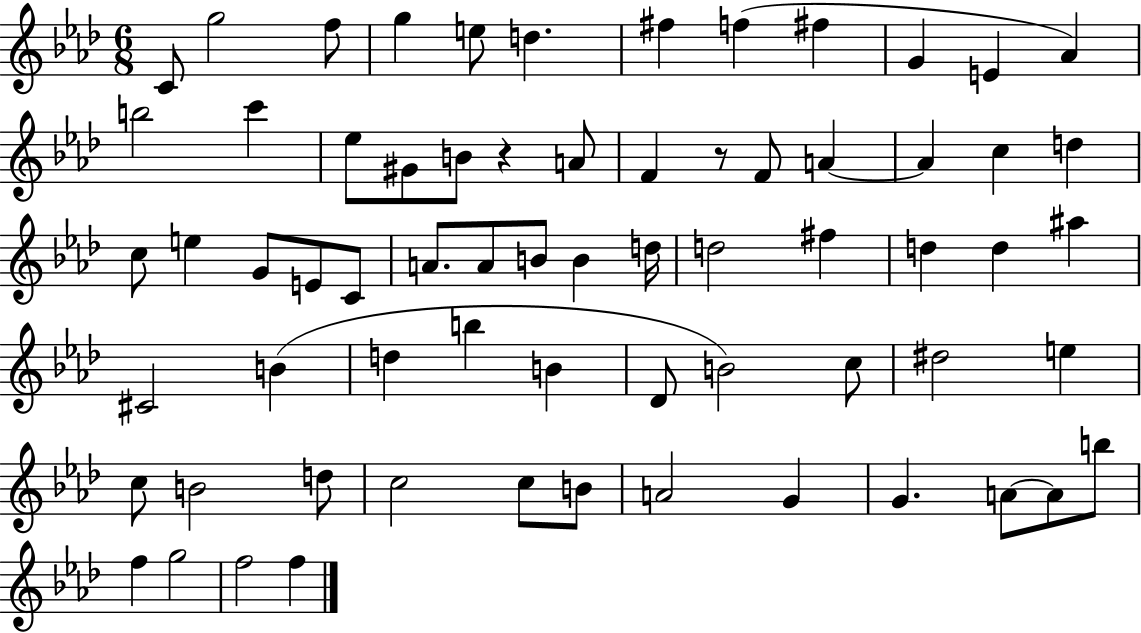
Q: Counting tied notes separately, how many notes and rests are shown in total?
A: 67